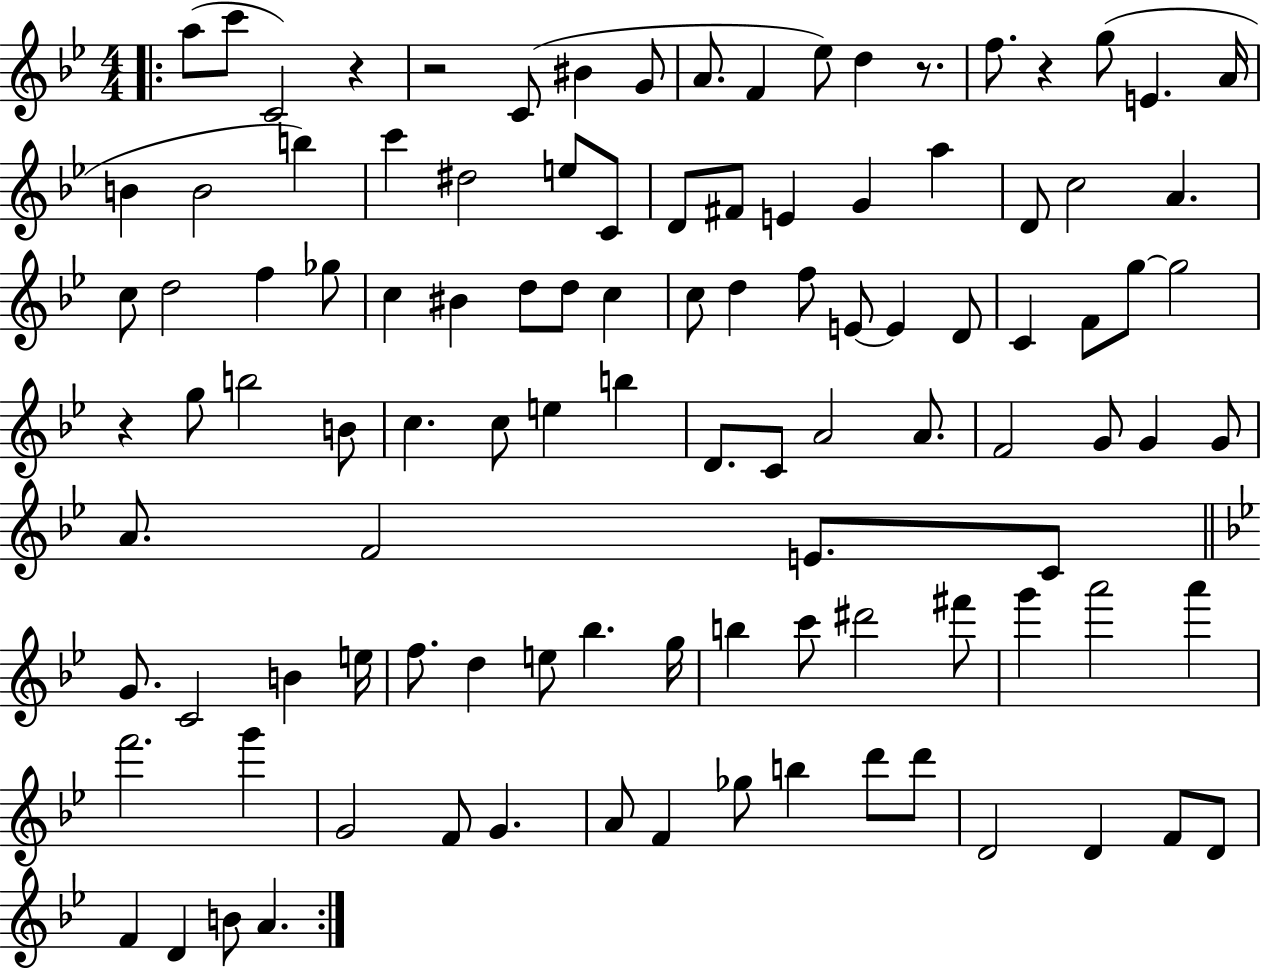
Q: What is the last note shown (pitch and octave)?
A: A4